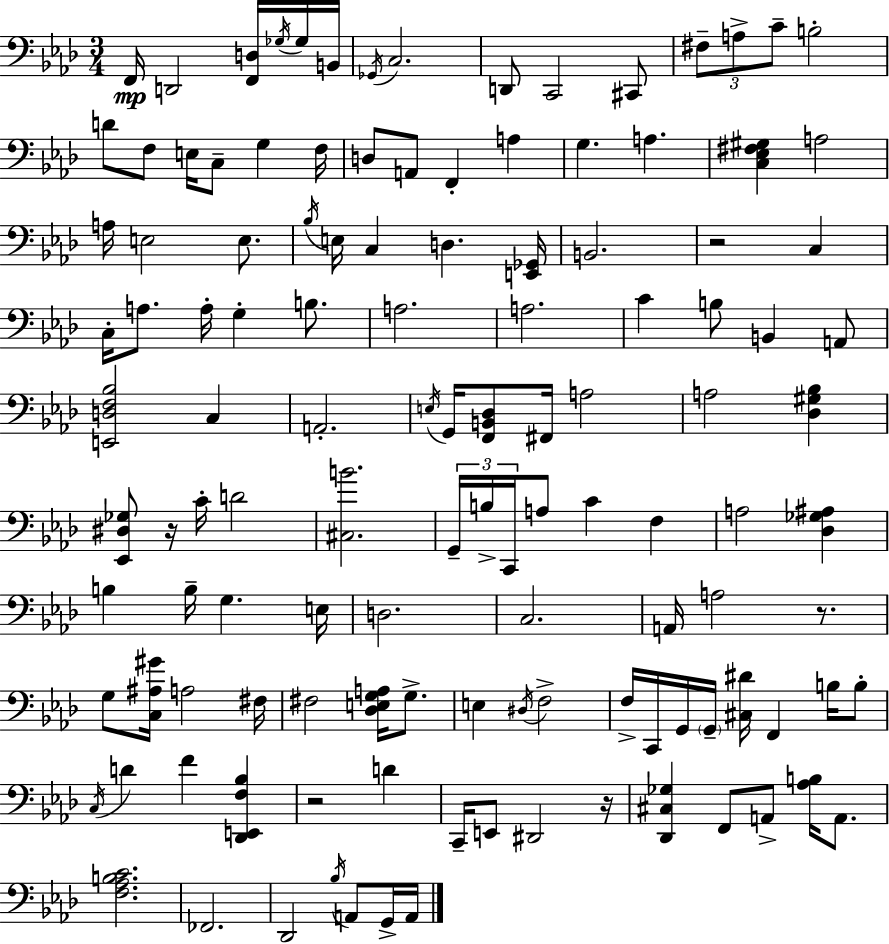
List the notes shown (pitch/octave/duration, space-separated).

F2/s D2/h [F2,D3]/s {Gb3/s} Gb3/s B2/s {Gb2/s} C3/h. D2/e C2/h C#2/e 3(F#3/e A3/e C4/e) B3/h D4/e F3/e E3/s C3/e G3/q F3/s D3/e A2/e F2/q A3/q G3/q. A3/q. [C3,Eb3,F#3,G#3]/q A3/h A3/s E3/h E3/e. {Bb3/s} E3/s C3/q D3/q. [E2,Gb2]/s B2/h. R/h C3/q C3/s A3/e. A3/s G3/q B3/e. A3/h. A3/h. C4/q B3/e B2/q A2/e [E2,D3,F3,Bb3]/h C3/q A2/h. {E3/s} G2/s [F2,B2,Db3]/e F#2/s A3/h A3/h [Db3,G#3,Bb3]/q [Eb2,D#3,Gb3]/e R/s C4/s D4/h [C#3,B4]/h. 3(G2/s B3/s C2/s) A3/e C4/q F3/q A3/h [Db3,Gb3,A#3]/q B3/q B3/s G3/q. E3/s D3/h. C3/h. A2/s A3/h R/e. G3/e [C3,A#3,G#4]/s A3/h F#3/s F#3/h [Db3,E3,G3,A3]/s G3/e. E3/q {D#3/s} F3/h F3/s C2/s G2/s G2/s [C#3,D#4]/s F2/q B3/s B3/e {C3/s} D4/q F4/q [Db2,E2,F3,Bb3]/q R/h D4/q C2/s E2/e D#2/h R/s [Db2,C#3,Gb3]/q F2/e A2/e [Ab3,B3]/s A2/e. [F3,Ab3,B3,C4]/h. Fb2/h. Db2/h {Bb3/s} A2/e G2/s A2/s